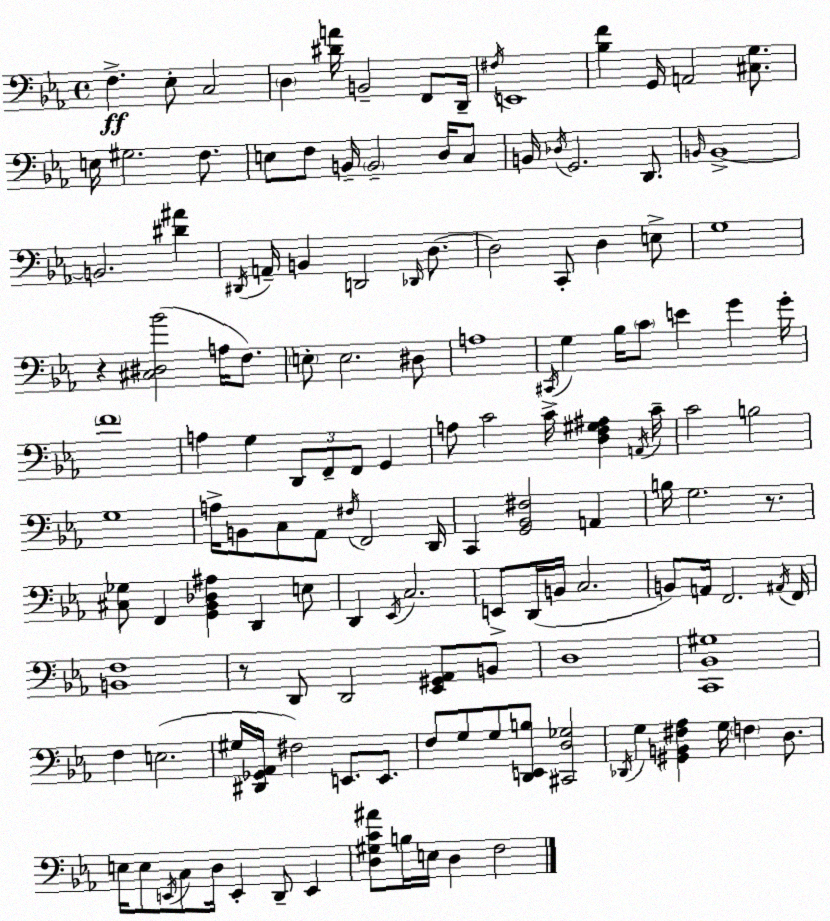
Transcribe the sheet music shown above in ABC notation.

X:1
T:
M:C
L:1/8
K:Eb clef=bass
!ff!!accent!F,3 .E, C,4 | D,2 [^D=A]/2 !tenuto!=B,,4 F,, !tenuto!=D,,/2 | {/^F,/2} =E,,8 | [B,F]2 G,,/2 =A,,4 [^C,G,]3/2 |
=E,/2 ^G,6 F,3/2 | =E, F, !tenuto!=B,,/2 !tenuto!=B,,4 D,/2 C, | =B,,/2 {/_D,/2} G,,6 =D,,3/2 | {=B,,/2} !accent!=B,,8- |
=B,,6 [^D^A]2 | {/^D,,/2} !tenuto!=A,,/2 =B,,2 =D,,4 {_D,,/2} =D,3/2- | D,4 .C,, D,2 !accent!=E, | G,8 |
z2 ([^C,^D,B]4 =A,/2 F,3/2) | .=E, =E,6 ^D, | =A,8 | {/^C,,/2} G,2 B,/2 =C =E2 G2 .G/2 |
F8 | =A,2 G,2 (3D,, !tenuto!F,, F,, G,,2 | =A, C4 !accent!C/2 [D,F,^G,^A,]2 {/=A,,/2} !tenuto!C/2 | C4 =B,4 |
G,8 | !accent!=A,/2 =B,, C, _A,, {/^F,/2} =F,,4 D,,/2 | C,,2 [G,,B,,^F,]4 =A,,2 | =B,/2 G,6 z3/2 |
[^C,_G,] F,,2 [=G,,B,,_D,^A,]2 =D,,2 =E, | D,,2 {/E,,/2} C,6 | !accent!=E,, (D,,/2 =B,,/2 C,6 | =B,,) =A,,/2 F,,6 {/^A,,/2} F,,/2 |
[=B,,F,]8 | z D,, D,,4 [E,,^G,,A,,] =B,, | D,8 | [C,,B,,^G,]8 |
F,2 (=E,6 | ^G,/2 [^D,,_G,,A,,]/2 ^F,4) =E,,3/2 =E,,3/2 | F, G, G, [D,,=E,,=B,] [^C,,D,_G,]4 | {/_D,,/2} G,2 [^G,,=B,,^F,A,]2 =G,/2 =F,2 =D,3/2 |
=E,/2 =E, {/=E,,/2} C, D,/2 .=E,,2 !tenuto!D,, =E,,2 | [D,^G,C^A] =B,/2 =E,/2 D,2 F,4 |]